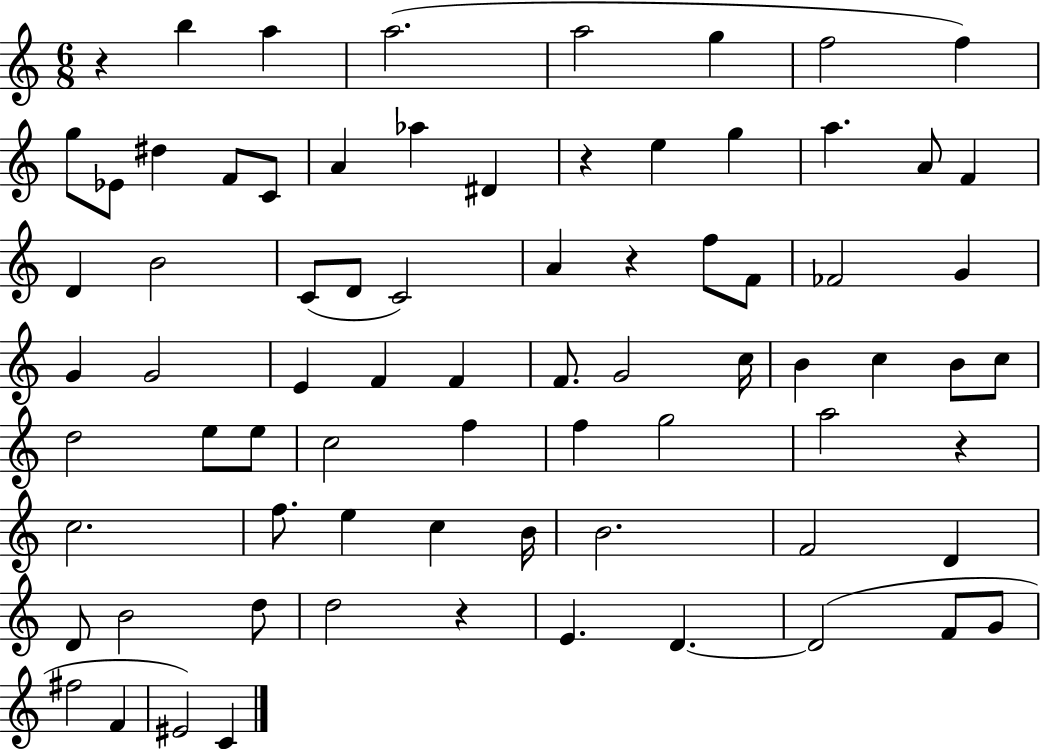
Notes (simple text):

R/q B5/q A5/q A5/h. A5/h G5/q F5/h F5/q G5/e Eb4/e D#5/q F4/e C4/e A4/q Ab5/q D#4/q R/q E5/q G5/q A5/q. A4/e F4/q D4/q B4/h C4/e D4/e C4/h A4/q R/q F5/e F4/e Fb4/h G4/q G4/q G4/h E4/q F4/q F4/q F4/e. G4/h C5/s B4/q C5/q B4/e C5/e D5/h E5/e E5/e C5/h F5/q F5/q G5/h A5/h R/q C5/h. F5/e. E5/q C5/q B4/s B4/h. F4/h D4/q D4/e B4/h D5/e D5/h R/q E4/q. D4/q. D4/h F4/e G4/e F#5/h F4/q E#4/h C4/q